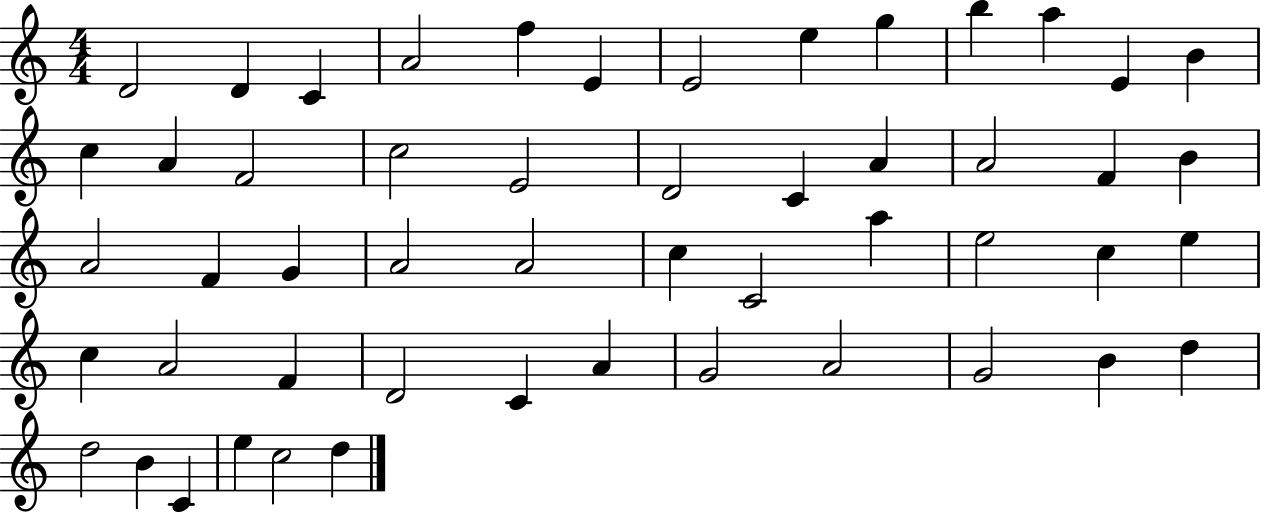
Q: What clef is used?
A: treble